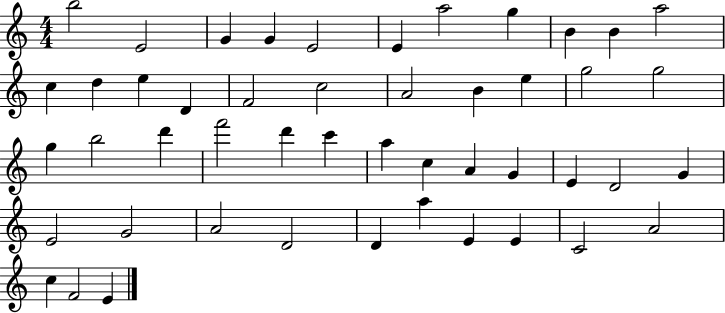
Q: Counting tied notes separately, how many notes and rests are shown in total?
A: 48